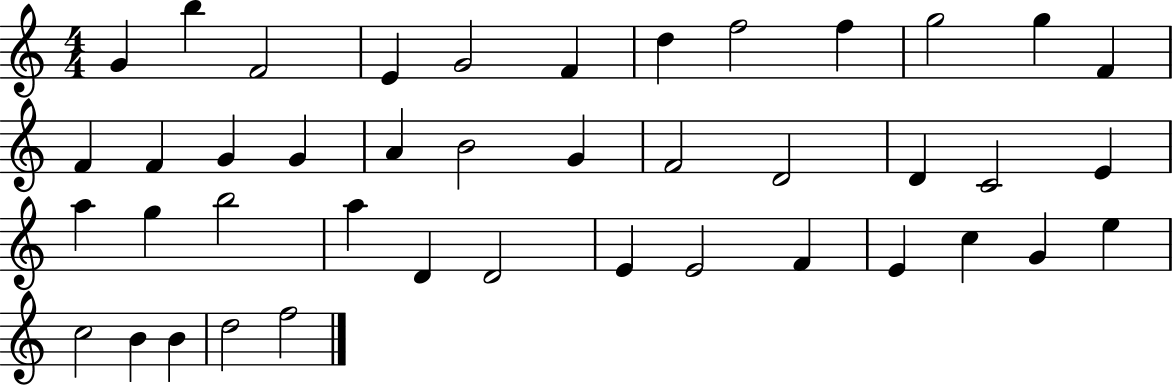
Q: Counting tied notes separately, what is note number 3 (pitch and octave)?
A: F4